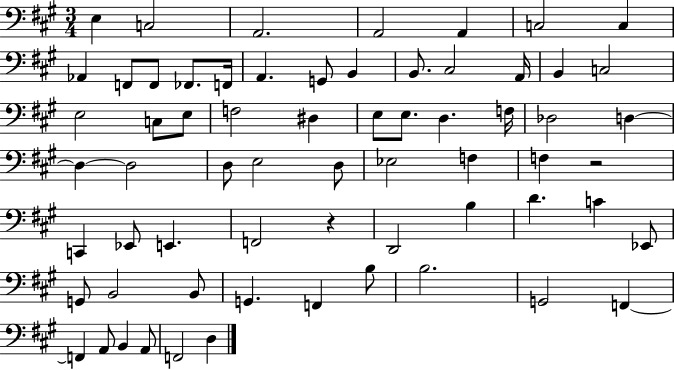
X:1
T:
M:3/4
L:1/8
K:A clef=bass
E,2 =C,4 | A,,6 | A,,4 A,,2 | =C,4 =C,2 |
_A,,2 =F,, =F,, _F,,3/2 =F,,/2 | A,,3 =G,, B,,2 | B,,3/2 C,4 A,,/2 | B,,2 =C,4 |
E,4 =C, E, | =F,4 ^D,2 | E, E,3/2 D,3 =F,/2 | _D,4 =D,2- |
D,2- D,4 | D, E,4 D, | _E,4 =F,2 | =F,2 z4 |
=C,,2 _E,, =E,,3 | =F,,4 z2 | D,,4 B,2 | D3 =C2 _E,, |
=G,, B,,4 B,, | =G,,3 =F,,2 B, | B,6 | =G,,4 =F,,2- |
=F,,2 A,, B,,2 A,, | =F,,4 D,2 |]